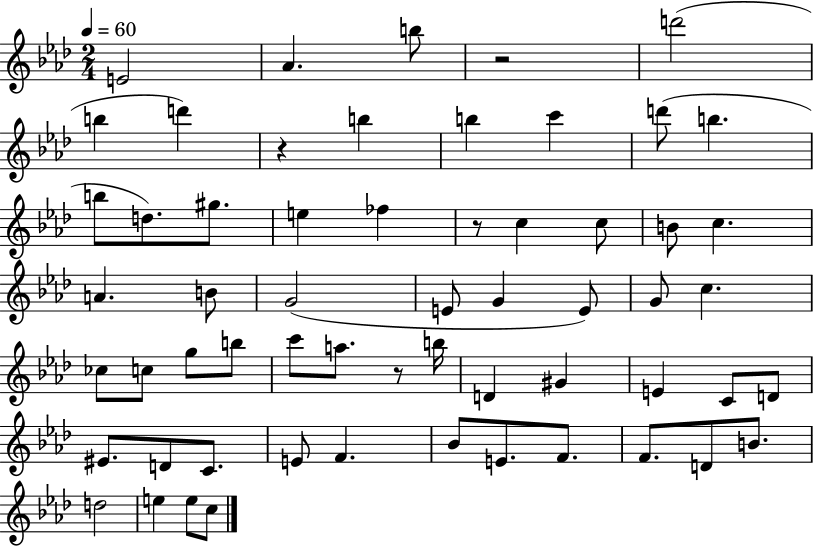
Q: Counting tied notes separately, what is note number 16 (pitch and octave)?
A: Fb5